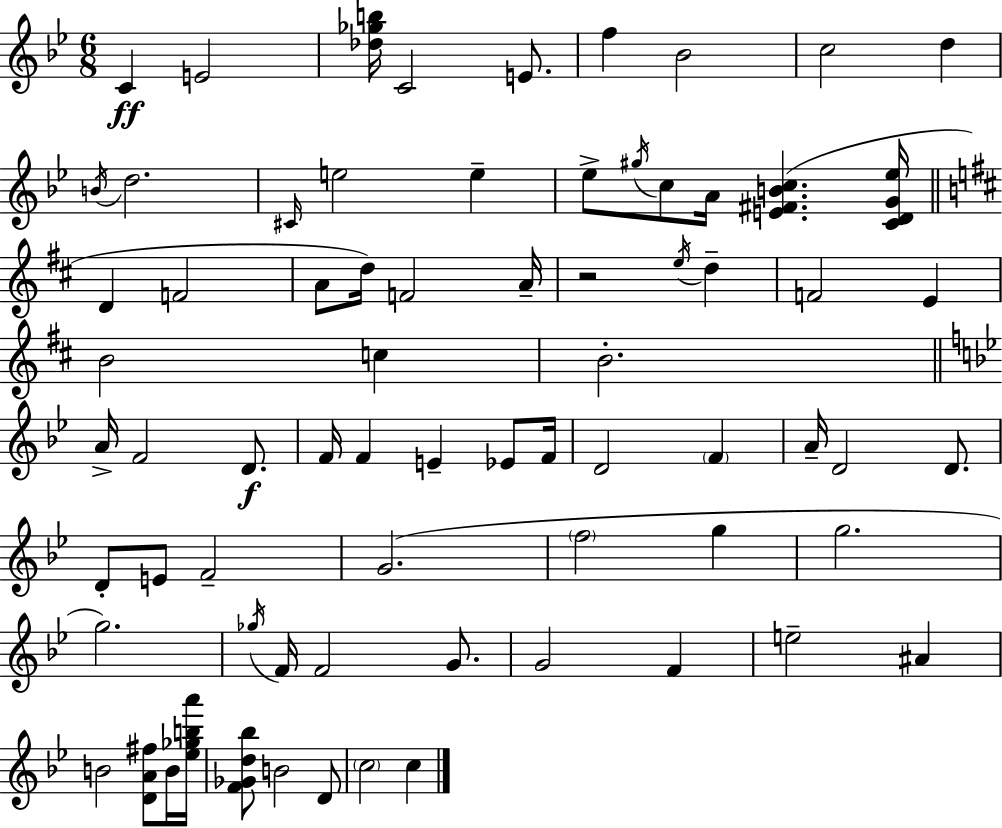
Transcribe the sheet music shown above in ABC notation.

X:1
T:
M:6/8
L:1/8
K:Gm
!ff!C2 =E4 | [_d_g=b]/2 C4 =E3/2 | f2 B4 | c4 d2 |
{/=B/2} d6 | {^C/2} =e4 !tenuto!=e2 | !accent!e {/^g/2} c A/2 ([=E^F=Bc]3 [CD=G_e]/2 ||
K:Bm
D2 =F4 | A d/2) =F4 !tenuto!A/2 | z4 {/e/2} !tenuto!d2 | =F4 E2 |
B4 =c2 | .B6 ||
K:Bb
!accent!A/2 F4 !f!D3/2 | F/2 F2 !tenuto!=E2 _E F/2 | D4 F2 | !tenuto!A/2 D4 D3/2 |
.D =E !tenuto!F4 | (G6 | f4 g2 | g6 |
g6) | {/_g/2} F/2 F4 =G3/2 | G4 F2 | !tenuto!=e4 ^A2 |
=B4 [DA^f] =B/2 [e_g=ba']/2 | [F_Gdb] =B4 D | c4 c2 |]